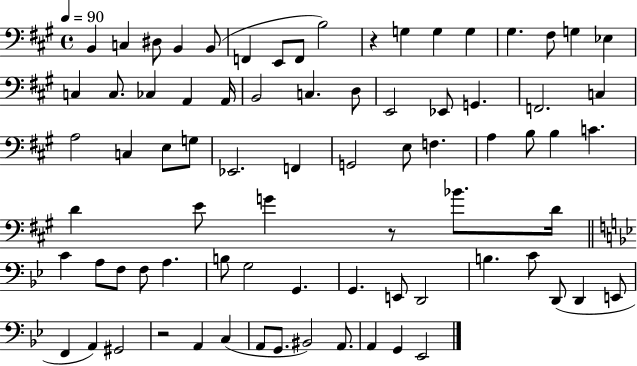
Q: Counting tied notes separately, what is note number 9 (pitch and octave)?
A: B3